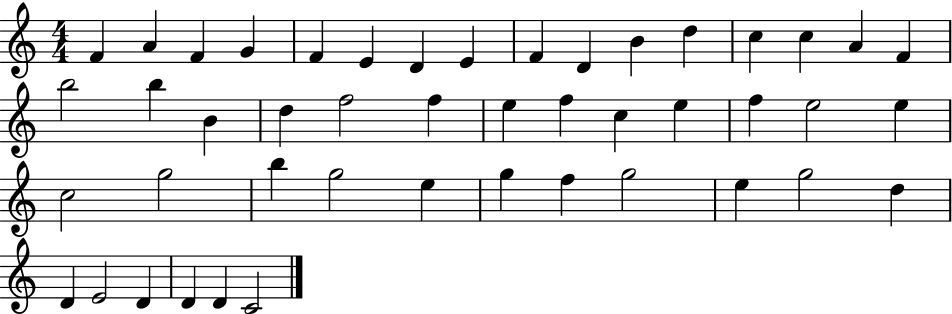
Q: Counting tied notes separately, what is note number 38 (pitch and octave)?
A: E5